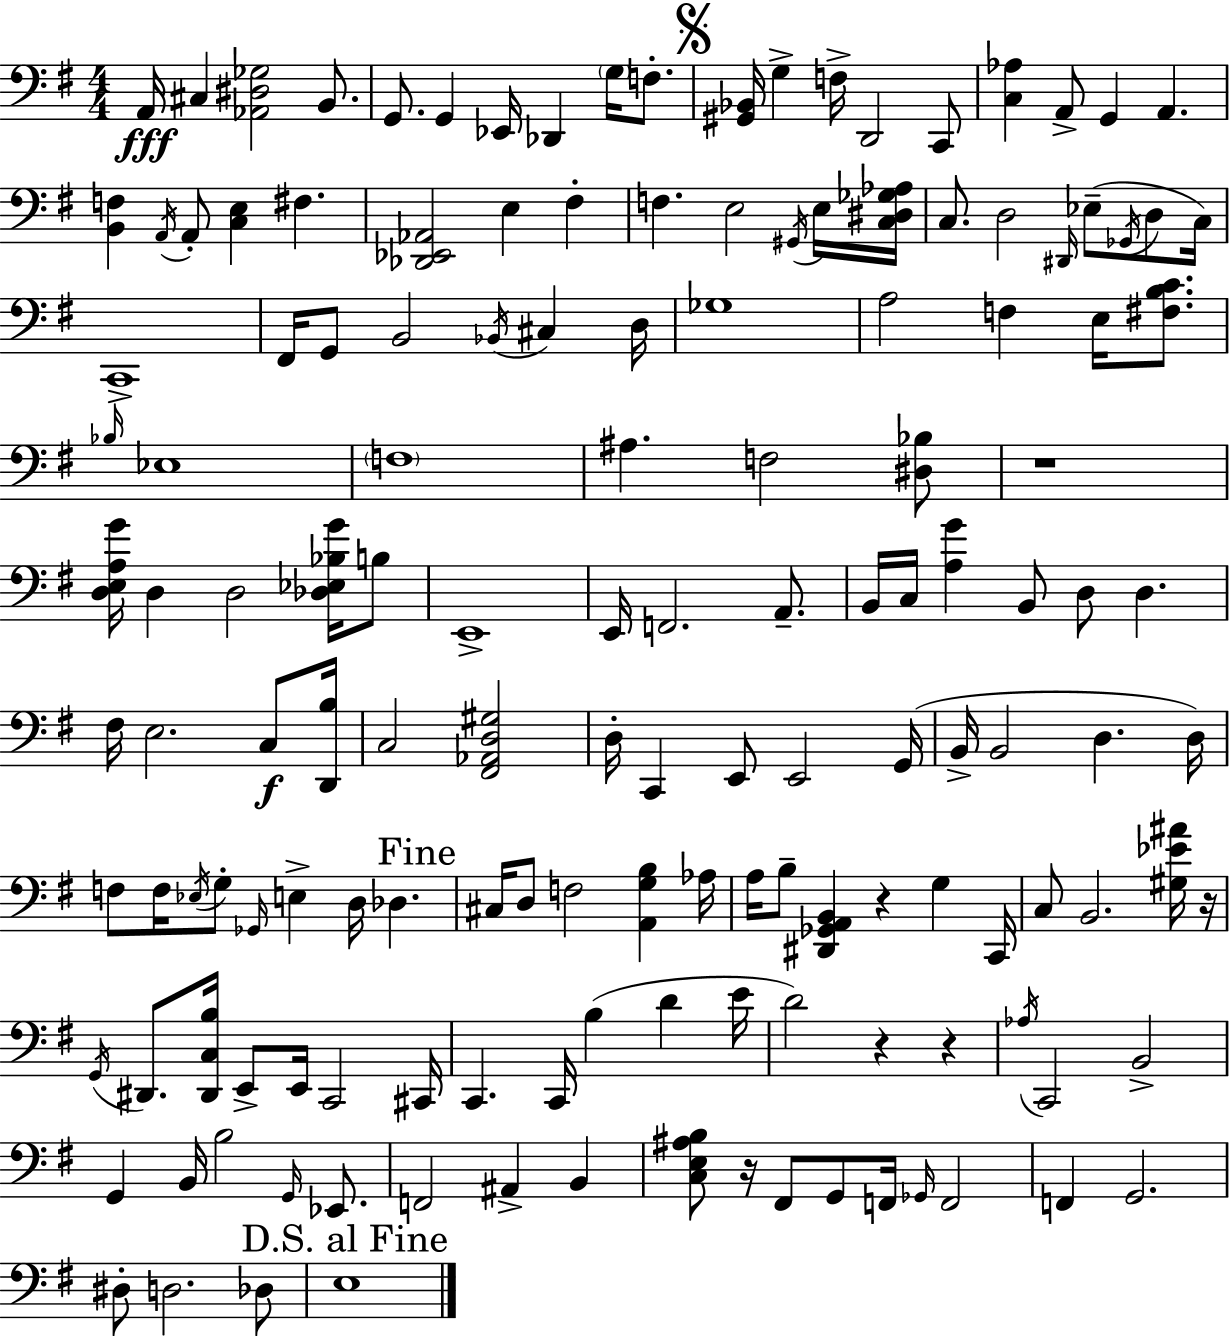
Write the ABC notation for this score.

X:1
T:
M:4/4
L:1/8
K:G clef=bass
!fff!A,,/2 ^C,2 [_A,,^D,_G,]4 B,,3/2 | G,,3/2 G,,2 _E,,/2 _D,,2 G,/2 .=F,3/2 !segno!| [^G,,_B,,]/2 !accent!=G,2 !accent!=F,/2 D,,4 C,, | [C,_A,]2 !accent!=A,, G,,2 =A,,3 |
[B,,=F,]2 {/A,,/2} .A,, [C,E,]2 ^F,3 | [_D,,_E,,_A,,]4 =E,2 .F,2 | =F,3 E,4 {/^G,,/2} E,/2 [C,^D,_G,_A,]/2 | C,3/2 D,4 {^D,,/2} (!tenuto!_E, {/_G,,/2} =D, C,/2) |
!accent!C,,8 | F,,/2 G,, B,,4 {/_B,,/2} ^C,2 D,/2 | _G,8 | A,4 =F,2 E,/2 [^F,B,C]3/2 |
{_B,/2} _E,8 | =F,8 | ^A,3 =F,4 [^D,_B,] | z8 |
[D,E,A,G]/2 D,2 D,4 [_D,_E,_B,G]/2 =B, | !accent!E,,8 | E,,/2 =F,,6 !tenuto!A,,3/2 | B,,/2 C,/2 [A,G]2 B,, D, D,3 |
F,/2 E,6 !f!C, [D,,B,]/2 | C,4 [F,,_A,,D,^G,]4 | .D,/2 C,,2 E,, E,,4 (G,,/2 | !accent!B,,/2 B,,4 D,3 D,/2) |
=F, =F,/2 {/_E,/2} .G, {_G,,/2} !accent!=E,2 D,/2 _D,3 "^Fine"| ^C,/2 D, =F,4 [A,,G,B,]2 _A,/2 | A,/2 !tenuto!B, [^D,,_G,,A,,B,,]2 z2 =G,2 C,,/2 | C, B,,6 [^G,_E^A]/2 z/2 |
{/G,,/2} ^D,,3/2 [^D,,C,B,]/2 !accent!E,, E,,/2 C,,4 ^C,,/2 | C,,3 C,,/2 (B,2 D2 E/2 | D4) z2 z2 | {/_A,/2} C,,4 !accent!B,,4 |
G,,2 B,,/2 B,4 {G,,/2} _E,,3/2 | =F,,4 !accent!^A,,2 B,,2 | [C,E,^A,B,] z/2 F,, G,, =F,,/2 {_G,,/2} =F,,4 | =F,,2 G,,6 |
.^D, =D,6 _D, | E,8 "^D.S. al Fine"|]